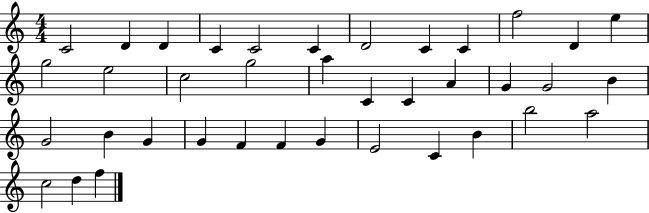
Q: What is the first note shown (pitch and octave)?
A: C4